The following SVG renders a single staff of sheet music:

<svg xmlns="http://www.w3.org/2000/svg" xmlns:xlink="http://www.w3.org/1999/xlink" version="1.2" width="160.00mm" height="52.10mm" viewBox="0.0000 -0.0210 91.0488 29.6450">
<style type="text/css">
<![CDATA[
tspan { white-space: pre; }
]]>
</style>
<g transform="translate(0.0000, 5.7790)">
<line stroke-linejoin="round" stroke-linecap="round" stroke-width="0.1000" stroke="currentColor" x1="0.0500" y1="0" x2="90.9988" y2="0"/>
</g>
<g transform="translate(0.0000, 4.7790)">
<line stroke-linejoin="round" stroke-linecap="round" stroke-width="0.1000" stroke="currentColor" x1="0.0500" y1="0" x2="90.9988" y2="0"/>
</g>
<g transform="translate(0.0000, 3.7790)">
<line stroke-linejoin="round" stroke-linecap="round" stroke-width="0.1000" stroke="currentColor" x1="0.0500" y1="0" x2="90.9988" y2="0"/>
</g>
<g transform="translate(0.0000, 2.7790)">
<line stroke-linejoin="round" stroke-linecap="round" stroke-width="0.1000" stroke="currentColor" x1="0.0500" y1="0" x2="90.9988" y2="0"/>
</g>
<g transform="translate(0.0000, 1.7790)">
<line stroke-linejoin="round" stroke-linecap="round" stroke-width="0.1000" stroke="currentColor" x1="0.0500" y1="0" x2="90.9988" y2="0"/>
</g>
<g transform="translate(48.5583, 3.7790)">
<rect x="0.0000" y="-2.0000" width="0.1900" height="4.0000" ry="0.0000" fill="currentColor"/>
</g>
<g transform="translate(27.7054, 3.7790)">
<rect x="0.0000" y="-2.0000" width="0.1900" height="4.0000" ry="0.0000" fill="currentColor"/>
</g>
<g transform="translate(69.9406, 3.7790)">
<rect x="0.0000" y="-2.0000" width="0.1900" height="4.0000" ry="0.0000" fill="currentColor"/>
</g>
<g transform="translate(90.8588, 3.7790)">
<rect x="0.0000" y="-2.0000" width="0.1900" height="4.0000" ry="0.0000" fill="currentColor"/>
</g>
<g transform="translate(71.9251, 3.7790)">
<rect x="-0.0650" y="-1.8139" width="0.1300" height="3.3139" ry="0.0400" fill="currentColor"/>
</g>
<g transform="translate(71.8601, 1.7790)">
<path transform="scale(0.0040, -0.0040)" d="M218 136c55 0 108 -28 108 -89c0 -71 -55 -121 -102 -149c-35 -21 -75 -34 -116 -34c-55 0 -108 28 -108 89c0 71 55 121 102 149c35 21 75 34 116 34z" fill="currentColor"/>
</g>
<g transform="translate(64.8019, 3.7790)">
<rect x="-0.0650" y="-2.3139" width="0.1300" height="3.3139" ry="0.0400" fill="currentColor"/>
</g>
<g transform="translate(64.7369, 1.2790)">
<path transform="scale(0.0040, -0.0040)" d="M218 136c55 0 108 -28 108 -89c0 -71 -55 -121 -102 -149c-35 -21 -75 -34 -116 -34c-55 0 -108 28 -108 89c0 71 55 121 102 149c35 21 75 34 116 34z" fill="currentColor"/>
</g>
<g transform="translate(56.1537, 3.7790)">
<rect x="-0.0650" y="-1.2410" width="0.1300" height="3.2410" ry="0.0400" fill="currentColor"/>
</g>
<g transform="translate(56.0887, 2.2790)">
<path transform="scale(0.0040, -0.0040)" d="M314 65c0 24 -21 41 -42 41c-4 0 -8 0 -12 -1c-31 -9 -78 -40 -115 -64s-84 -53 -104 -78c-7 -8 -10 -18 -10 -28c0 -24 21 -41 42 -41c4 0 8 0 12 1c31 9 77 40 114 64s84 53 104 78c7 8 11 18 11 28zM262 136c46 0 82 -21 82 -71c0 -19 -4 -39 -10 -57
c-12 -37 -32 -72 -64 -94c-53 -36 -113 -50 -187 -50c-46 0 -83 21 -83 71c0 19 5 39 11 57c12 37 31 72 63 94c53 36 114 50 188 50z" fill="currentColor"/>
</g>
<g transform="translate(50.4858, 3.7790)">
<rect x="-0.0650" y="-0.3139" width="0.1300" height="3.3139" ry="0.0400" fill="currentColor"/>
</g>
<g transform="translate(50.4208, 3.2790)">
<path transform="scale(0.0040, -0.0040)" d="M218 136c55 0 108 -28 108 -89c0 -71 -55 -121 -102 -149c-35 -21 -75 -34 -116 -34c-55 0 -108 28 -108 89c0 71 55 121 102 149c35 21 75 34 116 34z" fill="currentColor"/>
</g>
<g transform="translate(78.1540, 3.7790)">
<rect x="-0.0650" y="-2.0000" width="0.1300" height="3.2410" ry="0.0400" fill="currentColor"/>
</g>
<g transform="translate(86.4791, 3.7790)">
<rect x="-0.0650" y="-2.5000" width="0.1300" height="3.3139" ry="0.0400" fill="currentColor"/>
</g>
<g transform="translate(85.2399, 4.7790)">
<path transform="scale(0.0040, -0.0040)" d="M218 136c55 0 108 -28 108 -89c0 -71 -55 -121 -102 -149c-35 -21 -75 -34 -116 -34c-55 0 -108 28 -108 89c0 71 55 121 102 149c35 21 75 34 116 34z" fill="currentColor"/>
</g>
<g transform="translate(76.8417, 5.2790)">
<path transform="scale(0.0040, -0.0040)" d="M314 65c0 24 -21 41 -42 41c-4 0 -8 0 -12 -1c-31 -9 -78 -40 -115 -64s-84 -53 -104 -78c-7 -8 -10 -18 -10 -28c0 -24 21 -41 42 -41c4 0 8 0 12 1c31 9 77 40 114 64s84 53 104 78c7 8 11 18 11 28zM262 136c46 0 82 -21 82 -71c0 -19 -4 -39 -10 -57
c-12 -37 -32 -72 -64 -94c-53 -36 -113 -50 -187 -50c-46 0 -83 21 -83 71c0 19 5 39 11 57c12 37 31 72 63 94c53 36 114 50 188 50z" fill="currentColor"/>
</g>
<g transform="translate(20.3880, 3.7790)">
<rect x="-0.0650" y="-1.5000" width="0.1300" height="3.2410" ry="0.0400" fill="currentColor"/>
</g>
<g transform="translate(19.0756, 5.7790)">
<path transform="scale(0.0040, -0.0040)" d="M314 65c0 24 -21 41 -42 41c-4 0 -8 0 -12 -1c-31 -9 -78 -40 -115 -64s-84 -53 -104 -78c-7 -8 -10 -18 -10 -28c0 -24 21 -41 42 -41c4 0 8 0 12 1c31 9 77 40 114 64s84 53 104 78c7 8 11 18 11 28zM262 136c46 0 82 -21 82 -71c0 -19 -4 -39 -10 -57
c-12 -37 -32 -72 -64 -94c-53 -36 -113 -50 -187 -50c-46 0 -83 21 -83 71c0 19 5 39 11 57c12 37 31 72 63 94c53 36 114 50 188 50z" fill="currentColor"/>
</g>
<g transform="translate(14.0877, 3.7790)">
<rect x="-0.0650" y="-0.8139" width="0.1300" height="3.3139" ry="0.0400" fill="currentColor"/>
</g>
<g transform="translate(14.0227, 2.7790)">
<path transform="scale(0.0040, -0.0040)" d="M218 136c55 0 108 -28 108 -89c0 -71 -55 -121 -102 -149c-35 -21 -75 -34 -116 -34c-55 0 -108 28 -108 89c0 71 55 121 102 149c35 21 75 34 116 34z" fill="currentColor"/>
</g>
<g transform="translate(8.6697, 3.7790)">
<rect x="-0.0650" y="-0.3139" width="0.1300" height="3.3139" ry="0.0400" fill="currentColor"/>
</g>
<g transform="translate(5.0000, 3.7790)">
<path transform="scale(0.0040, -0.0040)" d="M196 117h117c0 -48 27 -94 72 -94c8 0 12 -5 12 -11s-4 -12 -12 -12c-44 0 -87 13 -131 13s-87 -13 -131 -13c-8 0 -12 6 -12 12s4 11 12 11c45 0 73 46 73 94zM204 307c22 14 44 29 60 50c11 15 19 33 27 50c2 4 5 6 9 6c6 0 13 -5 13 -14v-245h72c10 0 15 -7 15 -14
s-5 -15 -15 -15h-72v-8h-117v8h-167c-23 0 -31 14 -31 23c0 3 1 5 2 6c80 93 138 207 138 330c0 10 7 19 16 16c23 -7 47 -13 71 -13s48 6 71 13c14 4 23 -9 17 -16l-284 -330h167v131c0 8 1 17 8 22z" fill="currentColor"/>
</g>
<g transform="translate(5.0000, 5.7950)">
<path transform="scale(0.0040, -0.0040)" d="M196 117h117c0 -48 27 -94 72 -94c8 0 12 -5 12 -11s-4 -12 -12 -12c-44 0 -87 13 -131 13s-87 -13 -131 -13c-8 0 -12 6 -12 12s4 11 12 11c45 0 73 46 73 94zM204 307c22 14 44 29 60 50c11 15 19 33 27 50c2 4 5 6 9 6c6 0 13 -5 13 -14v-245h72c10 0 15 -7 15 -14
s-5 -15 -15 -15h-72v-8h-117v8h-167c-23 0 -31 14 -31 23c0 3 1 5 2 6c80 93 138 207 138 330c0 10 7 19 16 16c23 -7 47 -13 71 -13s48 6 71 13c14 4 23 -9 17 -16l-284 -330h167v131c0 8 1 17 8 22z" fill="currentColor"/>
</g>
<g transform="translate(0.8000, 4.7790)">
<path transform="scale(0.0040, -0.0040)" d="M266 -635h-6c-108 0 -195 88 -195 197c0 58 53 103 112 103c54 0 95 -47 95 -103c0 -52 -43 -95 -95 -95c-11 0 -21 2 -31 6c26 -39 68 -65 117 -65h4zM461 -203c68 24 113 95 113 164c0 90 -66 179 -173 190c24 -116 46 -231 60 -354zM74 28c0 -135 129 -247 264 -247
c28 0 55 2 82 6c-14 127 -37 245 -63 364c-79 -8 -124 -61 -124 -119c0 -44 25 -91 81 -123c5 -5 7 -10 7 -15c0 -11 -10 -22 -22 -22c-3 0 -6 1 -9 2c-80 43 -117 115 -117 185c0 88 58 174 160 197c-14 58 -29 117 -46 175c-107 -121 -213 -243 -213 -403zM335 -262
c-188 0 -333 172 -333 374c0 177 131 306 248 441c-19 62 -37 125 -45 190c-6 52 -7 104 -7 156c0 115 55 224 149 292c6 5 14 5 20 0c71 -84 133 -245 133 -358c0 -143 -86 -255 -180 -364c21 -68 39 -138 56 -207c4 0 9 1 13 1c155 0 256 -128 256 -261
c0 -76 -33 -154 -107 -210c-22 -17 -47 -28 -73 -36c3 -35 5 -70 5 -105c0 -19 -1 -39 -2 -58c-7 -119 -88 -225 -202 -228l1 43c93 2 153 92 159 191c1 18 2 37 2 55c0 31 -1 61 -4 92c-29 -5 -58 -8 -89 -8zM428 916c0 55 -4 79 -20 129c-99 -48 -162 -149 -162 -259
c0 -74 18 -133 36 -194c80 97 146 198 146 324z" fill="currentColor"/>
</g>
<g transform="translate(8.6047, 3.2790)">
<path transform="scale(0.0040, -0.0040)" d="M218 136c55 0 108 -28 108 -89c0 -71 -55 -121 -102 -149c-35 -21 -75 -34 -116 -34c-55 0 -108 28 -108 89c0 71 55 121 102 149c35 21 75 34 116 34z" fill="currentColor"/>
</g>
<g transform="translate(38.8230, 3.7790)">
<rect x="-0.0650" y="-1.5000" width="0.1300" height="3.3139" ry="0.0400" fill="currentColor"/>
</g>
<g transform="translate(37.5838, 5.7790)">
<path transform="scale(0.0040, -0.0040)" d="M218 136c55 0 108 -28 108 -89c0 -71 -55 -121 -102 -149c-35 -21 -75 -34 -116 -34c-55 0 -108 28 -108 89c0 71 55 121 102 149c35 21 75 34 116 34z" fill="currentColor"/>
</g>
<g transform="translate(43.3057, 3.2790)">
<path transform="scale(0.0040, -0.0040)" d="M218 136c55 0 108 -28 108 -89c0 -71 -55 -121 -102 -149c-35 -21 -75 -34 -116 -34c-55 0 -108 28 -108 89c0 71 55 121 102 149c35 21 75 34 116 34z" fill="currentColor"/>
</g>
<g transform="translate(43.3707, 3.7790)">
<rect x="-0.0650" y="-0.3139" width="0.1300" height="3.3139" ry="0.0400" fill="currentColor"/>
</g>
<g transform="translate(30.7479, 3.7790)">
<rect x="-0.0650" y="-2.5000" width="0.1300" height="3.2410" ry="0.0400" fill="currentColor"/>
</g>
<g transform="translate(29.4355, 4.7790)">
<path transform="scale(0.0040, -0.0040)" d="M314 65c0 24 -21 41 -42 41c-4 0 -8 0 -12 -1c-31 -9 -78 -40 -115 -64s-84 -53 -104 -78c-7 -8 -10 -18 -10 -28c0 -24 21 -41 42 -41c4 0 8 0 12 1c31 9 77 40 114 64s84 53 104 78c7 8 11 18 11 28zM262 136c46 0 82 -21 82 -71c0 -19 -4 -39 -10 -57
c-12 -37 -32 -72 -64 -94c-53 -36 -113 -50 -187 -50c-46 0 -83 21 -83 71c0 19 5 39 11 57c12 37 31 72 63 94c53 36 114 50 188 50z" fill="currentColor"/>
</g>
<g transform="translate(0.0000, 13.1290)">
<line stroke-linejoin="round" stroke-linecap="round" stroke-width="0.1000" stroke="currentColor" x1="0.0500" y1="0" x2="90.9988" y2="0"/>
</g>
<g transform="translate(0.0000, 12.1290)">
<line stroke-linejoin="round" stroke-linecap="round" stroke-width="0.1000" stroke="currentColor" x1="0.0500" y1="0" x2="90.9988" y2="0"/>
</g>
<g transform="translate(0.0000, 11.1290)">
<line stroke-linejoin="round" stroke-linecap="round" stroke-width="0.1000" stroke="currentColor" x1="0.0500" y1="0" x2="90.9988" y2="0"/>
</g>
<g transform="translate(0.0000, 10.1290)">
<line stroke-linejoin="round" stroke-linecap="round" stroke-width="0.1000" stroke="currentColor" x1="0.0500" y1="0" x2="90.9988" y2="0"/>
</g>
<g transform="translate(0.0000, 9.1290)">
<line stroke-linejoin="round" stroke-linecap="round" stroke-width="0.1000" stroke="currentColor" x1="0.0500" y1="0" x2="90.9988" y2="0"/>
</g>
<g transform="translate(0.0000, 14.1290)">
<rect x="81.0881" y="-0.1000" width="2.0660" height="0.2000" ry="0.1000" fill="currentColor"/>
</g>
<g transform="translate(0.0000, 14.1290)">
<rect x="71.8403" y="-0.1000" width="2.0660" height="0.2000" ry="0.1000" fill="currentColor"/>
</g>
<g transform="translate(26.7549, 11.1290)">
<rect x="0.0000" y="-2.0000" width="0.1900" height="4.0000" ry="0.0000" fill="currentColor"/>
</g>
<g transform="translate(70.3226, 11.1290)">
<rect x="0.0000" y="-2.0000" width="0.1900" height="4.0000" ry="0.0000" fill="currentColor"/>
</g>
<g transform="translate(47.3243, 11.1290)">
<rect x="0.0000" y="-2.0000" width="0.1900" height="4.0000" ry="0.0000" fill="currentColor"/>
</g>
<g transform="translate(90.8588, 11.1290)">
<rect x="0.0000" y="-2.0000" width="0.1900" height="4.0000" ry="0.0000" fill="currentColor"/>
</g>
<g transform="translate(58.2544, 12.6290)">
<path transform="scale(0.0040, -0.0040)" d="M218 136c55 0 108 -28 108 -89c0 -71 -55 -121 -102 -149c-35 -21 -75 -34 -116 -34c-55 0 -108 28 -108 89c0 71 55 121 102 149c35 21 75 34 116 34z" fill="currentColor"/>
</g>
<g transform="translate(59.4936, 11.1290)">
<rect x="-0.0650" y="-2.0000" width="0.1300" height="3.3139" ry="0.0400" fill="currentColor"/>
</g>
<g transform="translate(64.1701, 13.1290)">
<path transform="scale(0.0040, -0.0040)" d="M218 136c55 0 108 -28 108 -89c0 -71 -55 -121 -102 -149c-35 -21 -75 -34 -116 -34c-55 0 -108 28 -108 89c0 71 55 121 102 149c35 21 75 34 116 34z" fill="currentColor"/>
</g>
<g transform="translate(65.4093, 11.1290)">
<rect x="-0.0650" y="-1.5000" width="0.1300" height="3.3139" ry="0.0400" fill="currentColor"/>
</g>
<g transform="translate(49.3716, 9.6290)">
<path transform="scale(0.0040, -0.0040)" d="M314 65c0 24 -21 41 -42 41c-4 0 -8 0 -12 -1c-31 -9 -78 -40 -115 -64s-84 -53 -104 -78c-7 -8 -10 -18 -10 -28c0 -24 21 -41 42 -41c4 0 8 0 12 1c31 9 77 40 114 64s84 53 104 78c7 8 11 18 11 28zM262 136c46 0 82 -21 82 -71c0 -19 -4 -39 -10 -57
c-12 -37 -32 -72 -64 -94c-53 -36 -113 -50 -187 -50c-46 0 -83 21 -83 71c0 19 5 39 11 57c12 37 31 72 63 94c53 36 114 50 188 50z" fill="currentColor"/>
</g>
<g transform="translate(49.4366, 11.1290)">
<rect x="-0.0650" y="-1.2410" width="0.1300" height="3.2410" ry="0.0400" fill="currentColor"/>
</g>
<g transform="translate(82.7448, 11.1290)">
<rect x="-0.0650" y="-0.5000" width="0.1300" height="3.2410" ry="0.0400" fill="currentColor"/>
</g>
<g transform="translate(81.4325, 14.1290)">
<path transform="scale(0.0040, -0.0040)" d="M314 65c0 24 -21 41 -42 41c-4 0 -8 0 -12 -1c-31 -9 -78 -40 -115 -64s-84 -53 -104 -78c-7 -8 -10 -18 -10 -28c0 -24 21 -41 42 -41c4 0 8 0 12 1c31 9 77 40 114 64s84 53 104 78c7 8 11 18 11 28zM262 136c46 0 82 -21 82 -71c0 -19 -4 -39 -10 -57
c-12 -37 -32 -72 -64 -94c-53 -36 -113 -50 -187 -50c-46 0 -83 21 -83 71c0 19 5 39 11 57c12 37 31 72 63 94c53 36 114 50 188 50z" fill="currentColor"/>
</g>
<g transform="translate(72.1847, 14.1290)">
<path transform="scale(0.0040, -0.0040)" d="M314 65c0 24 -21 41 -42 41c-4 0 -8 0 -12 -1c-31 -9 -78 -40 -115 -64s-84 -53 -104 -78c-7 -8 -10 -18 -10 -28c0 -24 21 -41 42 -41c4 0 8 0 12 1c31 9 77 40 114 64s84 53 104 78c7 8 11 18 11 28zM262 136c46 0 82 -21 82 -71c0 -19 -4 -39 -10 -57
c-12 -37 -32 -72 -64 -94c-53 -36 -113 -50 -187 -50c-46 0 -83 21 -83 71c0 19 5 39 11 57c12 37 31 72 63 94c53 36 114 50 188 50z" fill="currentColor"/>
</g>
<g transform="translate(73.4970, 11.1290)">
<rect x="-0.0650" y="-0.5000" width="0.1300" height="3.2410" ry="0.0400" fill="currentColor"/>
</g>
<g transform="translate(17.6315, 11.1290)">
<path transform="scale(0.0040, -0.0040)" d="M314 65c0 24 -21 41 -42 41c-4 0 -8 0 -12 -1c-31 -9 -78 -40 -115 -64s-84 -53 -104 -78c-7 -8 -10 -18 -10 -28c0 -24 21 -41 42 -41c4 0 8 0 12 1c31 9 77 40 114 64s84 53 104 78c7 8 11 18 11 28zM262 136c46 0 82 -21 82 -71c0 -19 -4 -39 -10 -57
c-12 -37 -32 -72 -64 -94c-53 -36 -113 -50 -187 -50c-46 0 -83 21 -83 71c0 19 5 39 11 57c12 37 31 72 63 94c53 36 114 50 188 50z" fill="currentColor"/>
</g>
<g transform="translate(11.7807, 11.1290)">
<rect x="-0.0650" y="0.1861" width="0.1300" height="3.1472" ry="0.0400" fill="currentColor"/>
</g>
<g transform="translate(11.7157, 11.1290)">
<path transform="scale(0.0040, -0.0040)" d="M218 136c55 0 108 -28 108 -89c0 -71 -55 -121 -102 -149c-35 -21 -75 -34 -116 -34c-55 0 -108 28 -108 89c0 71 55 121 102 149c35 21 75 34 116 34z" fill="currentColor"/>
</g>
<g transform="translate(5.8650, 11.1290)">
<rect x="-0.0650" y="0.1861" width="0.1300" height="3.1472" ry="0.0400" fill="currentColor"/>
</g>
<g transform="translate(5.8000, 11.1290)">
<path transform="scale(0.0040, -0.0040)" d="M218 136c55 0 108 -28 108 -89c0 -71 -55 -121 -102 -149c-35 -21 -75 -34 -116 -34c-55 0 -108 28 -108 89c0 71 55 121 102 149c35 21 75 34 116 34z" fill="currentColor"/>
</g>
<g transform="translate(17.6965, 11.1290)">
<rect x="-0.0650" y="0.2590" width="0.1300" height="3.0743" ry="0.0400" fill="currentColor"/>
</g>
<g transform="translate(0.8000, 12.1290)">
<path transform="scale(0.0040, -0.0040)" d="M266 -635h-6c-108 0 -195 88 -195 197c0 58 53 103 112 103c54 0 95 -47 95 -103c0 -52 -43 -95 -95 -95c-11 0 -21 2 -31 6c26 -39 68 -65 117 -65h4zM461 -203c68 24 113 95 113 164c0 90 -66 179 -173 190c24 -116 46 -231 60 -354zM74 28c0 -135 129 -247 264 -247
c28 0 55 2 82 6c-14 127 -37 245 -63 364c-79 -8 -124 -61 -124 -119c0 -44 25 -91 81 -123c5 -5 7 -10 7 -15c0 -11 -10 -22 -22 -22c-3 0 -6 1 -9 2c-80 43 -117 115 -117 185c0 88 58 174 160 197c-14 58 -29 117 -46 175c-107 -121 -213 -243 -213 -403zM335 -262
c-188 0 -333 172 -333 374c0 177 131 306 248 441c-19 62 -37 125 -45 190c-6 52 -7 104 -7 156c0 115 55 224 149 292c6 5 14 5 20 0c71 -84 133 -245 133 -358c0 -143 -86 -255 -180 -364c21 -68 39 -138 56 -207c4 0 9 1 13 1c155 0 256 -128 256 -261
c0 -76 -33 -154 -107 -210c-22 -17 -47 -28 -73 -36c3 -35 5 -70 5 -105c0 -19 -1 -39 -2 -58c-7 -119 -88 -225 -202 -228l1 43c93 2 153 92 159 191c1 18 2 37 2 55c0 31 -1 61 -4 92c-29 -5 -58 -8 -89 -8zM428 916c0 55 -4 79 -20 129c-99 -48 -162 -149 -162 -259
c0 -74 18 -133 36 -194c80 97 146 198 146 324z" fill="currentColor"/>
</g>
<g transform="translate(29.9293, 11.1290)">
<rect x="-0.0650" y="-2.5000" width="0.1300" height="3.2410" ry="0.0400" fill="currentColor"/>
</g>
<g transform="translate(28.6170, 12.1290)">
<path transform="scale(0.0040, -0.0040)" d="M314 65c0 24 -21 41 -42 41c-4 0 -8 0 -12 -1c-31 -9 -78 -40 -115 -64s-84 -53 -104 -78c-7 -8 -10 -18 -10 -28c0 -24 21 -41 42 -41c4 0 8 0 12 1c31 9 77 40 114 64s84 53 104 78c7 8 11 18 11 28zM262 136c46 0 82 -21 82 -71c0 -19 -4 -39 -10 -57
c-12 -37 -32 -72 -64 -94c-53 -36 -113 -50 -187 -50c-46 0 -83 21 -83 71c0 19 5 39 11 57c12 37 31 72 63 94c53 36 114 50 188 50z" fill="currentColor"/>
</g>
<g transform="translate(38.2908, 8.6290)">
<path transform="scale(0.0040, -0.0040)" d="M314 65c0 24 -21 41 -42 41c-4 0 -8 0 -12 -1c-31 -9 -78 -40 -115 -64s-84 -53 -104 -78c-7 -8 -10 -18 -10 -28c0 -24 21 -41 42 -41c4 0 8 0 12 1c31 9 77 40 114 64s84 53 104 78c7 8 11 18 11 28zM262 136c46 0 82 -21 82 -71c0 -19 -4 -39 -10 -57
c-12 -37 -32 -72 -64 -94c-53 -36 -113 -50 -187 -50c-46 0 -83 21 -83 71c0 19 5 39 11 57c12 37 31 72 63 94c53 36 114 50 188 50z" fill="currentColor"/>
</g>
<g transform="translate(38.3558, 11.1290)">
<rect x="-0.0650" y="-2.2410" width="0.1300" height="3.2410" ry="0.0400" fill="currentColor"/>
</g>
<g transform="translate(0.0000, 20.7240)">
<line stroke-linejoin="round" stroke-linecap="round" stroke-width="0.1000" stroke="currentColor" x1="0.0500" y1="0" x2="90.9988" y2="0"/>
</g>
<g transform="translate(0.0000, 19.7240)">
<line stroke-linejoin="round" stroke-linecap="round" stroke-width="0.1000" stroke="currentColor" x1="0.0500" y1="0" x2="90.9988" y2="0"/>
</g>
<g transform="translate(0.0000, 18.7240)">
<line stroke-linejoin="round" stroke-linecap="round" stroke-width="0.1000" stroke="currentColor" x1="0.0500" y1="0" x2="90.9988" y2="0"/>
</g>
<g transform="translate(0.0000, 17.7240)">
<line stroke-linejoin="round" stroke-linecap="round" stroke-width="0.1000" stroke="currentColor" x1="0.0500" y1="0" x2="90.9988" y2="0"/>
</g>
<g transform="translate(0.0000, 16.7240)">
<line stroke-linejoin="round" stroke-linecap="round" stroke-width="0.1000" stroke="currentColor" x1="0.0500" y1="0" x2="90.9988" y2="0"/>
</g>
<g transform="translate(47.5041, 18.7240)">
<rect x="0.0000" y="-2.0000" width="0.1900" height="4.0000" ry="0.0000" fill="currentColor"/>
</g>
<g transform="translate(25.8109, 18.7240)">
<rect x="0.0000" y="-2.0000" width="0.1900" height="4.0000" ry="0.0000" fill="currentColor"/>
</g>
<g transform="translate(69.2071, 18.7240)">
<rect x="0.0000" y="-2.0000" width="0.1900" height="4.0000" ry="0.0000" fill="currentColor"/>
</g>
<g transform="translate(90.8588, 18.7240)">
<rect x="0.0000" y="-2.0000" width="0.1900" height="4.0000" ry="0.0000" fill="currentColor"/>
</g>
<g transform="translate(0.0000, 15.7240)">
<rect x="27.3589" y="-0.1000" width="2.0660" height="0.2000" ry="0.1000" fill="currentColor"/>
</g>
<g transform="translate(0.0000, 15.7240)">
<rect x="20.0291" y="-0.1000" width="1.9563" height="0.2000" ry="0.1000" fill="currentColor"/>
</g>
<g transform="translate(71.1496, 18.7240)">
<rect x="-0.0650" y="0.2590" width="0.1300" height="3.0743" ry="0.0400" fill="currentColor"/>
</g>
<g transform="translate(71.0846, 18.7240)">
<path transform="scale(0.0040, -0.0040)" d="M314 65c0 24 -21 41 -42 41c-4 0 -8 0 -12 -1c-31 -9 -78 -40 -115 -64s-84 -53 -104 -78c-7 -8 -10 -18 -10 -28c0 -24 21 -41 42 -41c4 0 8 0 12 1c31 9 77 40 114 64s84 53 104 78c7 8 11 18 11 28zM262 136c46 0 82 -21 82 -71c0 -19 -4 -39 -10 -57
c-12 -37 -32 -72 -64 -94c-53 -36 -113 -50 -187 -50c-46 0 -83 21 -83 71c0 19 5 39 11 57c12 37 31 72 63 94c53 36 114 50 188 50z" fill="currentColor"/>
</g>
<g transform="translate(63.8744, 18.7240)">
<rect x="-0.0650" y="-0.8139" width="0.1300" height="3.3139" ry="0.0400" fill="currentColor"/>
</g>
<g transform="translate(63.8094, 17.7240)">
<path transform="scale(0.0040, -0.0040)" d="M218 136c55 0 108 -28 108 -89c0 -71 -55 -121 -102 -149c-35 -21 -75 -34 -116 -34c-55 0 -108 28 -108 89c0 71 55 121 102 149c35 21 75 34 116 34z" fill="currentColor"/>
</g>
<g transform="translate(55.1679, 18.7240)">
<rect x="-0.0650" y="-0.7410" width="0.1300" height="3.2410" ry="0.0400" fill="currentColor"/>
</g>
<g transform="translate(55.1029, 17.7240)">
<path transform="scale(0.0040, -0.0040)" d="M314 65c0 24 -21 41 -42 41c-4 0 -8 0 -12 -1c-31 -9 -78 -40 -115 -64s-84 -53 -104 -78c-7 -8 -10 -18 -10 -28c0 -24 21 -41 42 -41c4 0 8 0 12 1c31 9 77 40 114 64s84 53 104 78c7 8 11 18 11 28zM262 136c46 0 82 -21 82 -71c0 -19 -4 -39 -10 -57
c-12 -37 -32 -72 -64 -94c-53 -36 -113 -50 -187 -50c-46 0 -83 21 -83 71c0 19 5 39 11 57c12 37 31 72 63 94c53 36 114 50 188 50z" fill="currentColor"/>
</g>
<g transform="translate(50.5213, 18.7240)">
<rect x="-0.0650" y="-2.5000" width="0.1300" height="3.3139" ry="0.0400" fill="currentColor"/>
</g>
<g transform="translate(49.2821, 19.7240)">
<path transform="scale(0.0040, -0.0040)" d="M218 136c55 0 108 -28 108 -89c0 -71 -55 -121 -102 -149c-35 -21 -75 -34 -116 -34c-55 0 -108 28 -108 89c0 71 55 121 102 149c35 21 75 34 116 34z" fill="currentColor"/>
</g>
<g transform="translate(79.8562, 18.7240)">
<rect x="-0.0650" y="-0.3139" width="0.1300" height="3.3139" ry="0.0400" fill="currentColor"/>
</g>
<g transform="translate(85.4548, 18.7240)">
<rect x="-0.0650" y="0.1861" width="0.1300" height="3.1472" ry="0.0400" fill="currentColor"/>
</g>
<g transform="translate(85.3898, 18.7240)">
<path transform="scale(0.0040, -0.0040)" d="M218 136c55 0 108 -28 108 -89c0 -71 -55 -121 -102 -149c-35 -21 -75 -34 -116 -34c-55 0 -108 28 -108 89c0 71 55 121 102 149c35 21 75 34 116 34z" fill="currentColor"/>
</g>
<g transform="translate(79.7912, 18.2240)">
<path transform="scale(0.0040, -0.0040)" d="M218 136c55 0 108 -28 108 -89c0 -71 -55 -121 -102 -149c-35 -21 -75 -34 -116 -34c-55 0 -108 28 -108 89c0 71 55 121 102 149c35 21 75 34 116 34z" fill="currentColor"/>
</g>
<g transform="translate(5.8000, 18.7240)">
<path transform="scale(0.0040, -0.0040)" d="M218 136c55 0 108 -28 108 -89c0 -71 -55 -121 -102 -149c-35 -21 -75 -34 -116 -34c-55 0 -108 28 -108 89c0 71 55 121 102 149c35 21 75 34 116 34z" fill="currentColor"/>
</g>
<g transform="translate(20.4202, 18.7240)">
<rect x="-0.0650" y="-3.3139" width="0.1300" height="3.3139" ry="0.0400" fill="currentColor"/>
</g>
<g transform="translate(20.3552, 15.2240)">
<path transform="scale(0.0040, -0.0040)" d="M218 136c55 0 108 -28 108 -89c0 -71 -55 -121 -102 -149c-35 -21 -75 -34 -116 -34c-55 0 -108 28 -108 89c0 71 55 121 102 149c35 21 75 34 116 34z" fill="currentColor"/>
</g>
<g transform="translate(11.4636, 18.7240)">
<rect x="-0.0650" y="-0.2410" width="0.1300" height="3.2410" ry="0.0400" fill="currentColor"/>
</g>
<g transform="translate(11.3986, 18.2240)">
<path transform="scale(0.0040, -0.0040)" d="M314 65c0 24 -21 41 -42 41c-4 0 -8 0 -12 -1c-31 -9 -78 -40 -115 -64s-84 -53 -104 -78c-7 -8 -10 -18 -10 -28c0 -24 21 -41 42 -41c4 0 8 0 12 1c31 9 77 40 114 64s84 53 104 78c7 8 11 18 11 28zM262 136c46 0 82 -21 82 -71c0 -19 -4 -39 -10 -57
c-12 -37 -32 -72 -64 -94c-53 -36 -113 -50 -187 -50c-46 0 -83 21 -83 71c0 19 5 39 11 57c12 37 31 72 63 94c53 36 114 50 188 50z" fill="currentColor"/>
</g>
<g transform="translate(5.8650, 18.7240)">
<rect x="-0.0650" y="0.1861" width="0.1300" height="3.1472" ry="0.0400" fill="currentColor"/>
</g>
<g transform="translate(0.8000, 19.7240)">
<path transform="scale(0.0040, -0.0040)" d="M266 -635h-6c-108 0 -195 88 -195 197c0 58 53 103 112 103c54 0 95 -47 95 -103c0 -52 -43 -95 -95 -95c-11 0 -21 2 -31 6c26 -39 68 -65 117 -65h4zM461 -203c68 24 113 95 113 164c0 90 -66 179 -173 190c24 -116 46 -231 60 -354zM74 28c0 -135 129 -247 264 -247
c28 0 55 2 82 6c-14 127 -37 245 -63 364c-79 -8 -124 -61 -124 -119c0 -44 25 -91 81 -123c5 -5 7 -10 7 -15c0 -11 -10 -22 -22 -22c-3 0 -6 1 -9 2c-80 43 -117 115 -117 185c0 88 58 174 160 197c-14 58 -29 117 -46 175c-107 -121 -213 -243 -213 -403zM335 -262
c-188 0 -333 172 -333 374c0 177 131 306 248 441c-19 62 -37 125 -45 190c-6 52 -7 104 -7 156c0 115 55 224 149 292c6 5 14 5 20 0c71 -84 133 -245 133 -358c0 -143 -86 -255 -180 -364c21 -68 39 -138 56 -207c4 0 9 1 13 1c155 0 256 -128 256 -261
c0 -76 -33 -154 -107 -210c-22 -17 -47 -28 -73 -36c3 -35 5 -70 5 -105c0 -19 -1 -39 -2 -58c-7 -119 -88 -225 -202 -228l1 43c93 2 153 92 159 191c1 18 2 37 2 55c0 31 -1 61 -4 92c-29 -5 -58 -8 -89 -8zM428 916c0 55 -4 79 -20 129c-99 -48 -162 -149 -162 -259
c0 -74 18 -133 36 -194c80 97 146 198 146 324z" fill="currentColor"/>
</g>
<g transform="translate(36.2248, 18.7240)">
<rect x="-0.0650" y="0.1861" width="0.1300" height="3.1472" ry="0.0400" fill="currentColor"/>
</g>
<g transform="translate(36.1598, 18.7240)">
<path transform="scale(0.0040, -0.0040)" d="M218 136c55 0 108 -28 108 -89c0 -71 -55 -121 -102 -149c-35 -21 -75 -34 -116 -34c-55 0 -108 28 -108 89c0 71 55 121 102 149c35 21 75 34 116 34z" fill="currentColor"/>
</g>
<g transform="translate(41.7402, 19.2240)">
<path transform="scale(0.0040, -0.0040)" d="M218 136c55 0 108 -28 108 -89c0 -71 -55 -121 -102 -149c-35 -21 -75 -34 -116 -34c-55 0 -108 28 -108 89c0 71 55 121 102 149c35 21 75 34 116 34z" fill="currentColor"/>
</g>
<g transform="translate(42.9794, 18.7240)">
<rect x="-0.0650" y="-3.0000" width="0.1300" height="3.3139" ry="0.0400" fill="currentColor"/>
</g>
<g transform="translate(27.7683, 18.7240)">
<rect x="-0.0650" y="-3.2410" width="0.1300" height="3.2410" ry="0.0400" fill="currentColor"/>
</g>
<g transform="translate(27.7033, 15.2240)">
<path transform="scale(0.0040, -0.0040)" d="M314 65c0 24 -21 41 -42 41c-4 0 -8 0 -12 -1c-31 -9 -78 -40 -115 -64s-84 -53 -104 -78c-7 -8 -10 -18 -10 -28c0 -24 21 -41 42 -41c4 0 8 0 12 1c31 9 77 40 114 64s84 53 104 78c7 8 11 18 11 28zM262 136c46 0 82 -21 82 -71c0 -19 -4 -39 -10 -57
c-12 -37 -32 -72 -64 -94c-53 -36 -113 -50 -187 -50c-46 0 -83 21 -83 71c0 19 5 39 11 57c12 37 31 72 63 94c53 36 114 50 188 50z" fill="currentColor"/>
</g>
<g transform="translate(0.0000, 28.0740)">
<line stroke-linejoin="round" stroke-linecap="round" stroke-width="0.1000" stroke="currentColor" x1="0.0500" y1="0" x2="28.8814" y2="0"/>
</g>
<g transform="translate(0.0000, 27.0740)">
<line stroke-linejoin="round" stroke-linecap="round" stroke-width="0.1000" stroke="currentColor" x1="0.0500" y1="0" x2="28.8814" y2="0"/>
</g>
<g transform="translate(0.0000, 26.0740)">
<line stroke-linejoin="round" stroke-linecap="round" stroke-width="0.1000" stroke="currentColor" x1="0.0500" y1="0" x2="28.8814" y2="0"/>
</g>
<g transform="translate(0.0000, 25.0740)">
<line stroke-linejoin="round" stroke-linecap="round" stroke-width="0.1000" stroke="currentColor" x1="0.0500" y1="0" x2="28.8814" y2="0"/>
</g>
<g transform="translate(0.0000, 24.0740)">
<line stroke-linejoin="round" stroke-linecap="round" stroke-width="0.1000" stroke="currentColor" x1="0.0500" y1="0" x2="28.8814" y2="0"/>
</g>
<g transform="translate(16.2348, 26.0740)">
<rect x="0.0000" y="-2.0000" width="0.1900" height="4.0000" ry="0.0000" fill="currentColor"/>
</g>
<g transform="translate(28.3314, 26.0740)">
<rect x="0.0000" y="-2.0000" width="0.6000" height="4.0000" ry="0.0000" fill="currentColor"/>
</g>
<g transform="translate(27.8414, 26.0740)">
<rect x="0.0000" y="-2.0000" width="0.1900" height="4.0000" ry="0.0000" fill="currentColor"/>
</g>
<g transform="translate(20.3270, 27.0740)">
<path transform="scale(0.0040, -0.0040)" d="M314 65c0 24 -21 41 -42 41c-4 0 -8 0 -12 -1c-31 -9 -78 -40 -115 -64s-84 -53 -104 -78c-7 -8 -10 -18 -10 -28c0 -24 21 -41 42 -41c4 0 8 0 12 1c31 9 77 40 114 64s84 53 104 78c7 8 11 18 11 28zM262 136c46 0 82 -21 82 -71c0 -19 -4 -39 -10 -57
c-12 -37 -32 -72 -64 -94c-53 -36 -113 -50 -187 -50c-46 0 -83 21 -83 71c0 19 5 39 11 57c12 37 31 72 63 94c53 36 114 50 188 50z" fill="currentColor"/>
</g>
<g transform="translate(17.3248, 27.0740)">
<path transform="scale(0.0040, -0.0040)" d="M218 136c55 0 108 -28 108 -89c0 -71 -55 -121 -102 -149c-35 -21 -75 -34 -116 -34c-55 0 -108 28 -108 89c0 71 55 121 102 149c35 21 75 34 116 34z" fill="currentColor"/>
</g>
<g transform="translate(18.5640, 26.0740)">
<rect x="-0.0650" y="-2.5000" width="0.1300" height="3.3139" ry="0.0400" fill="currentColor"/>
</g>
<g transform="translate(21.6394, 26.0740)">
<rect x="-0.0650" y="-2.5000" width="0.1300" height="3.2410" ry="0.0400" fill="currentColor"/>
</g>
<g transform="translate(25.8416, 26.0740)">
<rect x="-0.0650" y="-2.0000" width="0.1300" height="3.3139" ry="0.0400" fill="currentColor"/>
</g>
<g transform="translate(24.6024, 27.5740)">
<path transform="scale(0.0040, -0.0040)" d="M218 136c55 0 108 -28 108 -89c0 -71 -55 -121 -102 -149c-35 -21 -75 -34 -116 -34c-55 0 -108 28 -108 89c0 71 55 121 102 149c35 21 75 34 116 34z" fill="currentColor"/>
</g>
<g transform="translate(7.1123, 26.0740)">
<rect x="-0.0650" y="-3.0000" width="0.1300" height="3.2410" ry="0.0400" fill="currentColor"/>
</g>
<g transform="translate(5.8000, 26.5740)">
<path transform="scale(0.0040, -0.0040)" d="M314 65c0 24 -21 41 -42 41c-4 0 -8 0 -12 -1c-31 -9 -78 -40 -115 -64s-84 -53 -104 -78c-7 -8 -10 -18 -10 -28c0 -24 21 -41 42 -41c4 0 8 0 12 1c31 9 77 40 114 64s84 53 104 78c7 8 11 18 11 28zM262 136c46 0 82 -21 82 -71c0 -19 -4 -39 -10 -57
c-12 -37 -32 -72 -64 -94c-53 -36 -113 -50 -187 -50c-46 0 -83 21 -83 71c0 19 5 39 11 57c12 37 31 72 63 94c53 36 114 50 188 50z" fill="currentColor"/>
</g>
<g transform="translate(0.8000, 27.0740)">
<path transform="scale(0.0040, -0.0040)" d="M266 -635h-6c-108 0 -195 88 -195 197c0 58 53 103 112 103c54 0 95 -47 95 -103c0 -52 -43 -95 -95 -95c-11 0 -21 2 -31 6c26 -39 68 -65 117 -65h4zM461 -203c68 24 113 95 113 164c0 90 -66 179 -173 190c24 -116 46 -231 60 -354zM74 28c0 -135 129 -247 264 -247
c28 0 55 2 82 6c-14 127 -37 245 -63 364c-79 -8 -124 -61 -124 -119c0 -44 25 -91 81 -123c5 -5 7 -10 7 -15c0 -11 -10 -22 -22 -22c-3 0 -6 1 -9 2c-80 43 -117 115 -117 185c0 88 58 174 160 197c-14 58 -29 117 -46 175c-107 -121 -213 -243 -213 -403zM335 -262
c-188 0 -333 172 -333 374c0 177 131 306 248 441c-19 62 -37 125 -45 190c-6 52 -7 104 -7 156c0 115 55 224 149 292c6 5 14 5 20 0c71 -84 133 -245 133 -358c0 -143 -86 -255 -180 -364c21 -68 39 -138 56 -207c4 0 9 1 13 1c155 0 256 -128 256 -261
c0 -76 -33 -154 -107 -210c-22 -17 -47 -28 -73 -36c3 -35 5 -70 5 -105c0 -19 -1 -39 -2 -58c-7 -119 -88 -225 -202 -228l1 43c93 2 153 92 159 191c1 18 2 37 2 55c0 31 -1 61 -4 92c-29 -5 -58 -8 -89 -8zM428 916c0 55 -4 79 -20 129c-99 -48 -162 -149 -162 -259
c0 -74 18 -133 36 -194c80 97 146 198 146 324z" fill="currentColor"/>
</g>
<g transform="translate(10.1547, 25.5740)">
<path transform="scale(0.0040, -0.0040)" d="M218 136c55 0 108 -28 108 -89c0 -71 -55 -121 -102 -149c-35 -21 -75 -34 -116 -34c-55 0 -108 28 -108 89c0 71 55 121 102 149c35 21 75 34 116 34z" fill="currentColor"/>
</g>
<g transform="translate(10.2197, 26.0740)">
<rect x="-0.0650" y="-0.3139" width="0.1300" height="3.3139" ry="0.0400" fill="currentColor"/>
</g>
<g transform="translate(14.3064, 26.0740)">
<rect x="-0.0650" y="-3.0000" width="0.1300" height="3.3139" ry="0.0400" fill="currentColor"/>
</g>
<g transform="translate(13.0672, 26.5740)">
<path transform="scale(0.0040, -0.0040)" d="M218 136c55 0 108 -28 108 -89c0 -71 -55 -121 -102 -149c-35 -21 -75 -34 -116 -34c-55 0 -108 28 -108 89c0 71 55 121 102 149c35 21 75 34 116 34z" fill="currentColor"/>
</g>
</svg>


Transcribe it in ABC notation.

X:1
T:
M:4/4
L:1/8
K:C
c2 d2 E4 | G4 E2 c2 | c2 e4 g2 | f2 F4 G2 |
B2 B2 B4 | G4 g4 | e4 F2 E2 | C4 C4 |
B2 c4 b2 | b4 B2 A2 | G2 d4 d2 | B4 c2 B2 |
A4 c2 A2 | G2 G4 F2 |]